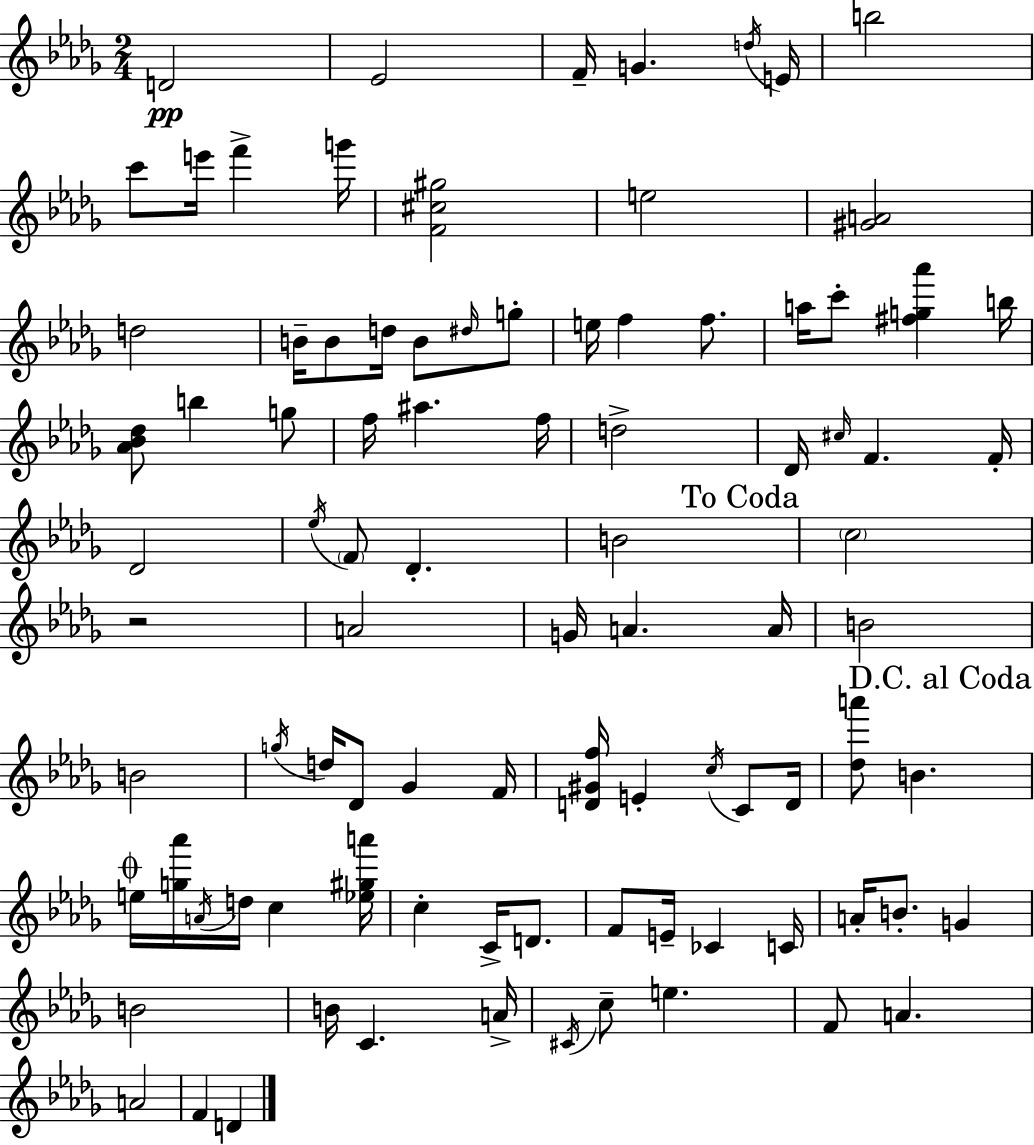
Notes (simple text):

D4/h Eb4/h F4/s G4/q. {D5/s} E4/s B5/h C6/e E6/s F6/q G6/s [F4,C#5,G#5]/h E5/h [G#4,A4]/h D5/h B4/s B4/e D5/s B4/e {D#5/s} G5/e E5/s F5/q F5/e. A5/s C6/e [F#5,G5,Ab6]/q B5/s [Ab4,Bb4,Db5]/e B5/q G5/e F5/s A#5/q. F5/s D5/h Db4/s {C#5/s} F4/q. F4/s Db4/h {Eb5/s} F4/e Db4/q. B4/h C5/h R/h A4/h G4/s A4/q. A4/s B4/h B4/h {G5/s} D5/s Db4/e Gb4/q F4/s [D4,G#4,F5]/s E4/q {C5/s} C4/e D4/s [Db5,A6]/e B4/q. E5/s [G5,Ab6]/s {A4/s} D5/s C5/q [Eb5,G#5,A6]/s C5/q C4/s D4/e. F4/e E4/s Cb4/q C4/s A4/s B4/e. G4/q B4/h B4/s C4/q. A4/s {C#4/s} C5/e E5/q. F4/e A4/q. A4/h F4/q D4/q